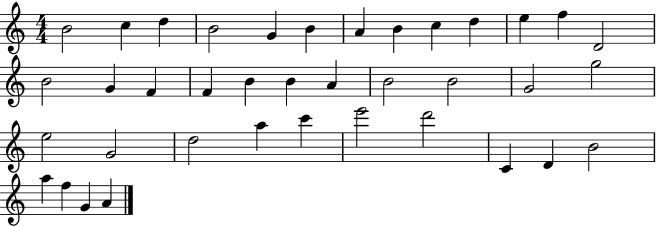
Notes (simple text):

B4/h C5/q D5/q B4/h G4/q B4/q A4/q B4/q C5/q D5/q E5/q F5/q D4/h B4/h G4/q F4/q F4/q B4/q B4/q A4/q B4/h B4/h G4/h G5/h E5/h G4/h D5/h A5/q C6/q E6/h D6/h C4/q D4/q B4/h A5/q F5/q G4/q A4/q